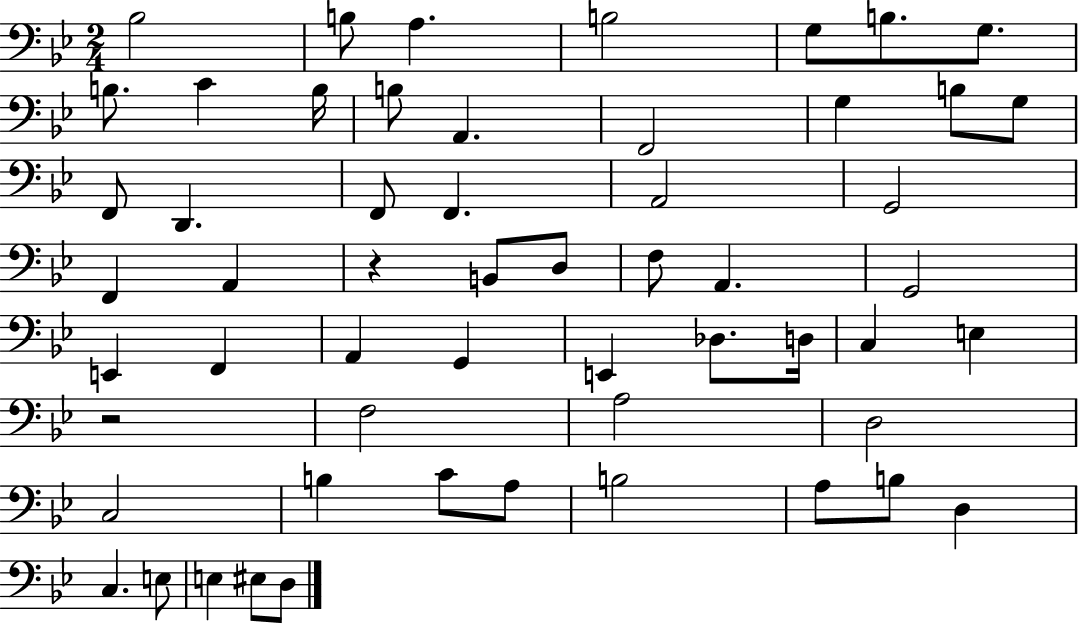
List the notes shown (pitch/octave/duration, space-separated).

Bb3/h B3/e A3/q. B3/h G3/e B3/e. G3/e. B3/e. C4/q B3/s B3/e A2/q. F2/h G3/q B3/e G3/e F2/e D2/q. F2/e F2/q. A2/h G2/h F2/q A2/q R/q B2/e D3/e F3/e A2/q. G2/h E2/q F2/q A2/q G2/q E2/q Db3/e. D3/s C3/q E3/q R/h F3/h A3/h D3/h C3/h B3/q C4/e A3/e B3/h A3/e B3/e D3/q C3/q. E3/e E3/q E#3/e D3/e